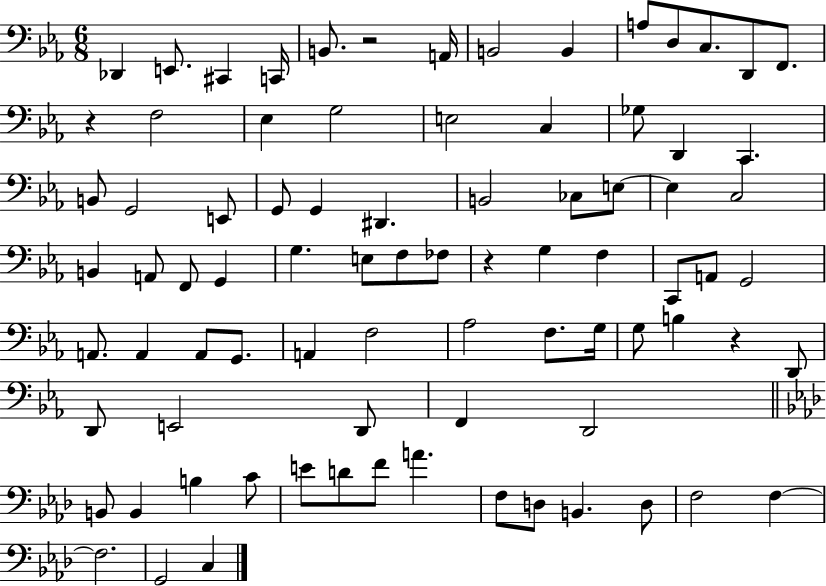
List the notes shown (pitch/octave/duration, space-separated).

Db2/q E2/e. C#2/q C2/s B2/e. R/h A2/s B2/h B2/q A3/e D3/e C3/e. D2/e F2/e. R/q F3/h Eb3/q G3/h E3/h C3/q Gb3/e D2/q C2/q. B2/e G2/h E2/e G2/e G2/q D#2/q. B2/h Cb3/e E3/e E3/q C3/h B2/q A2/e F2/e G2/q G3/q. E3/e F3/e Fb3/e R/q G3/q F3/q C2/e A2/e G2/h A2/e. A2/q A2/e G2/e. A2/q F3/h Ab3/h F3/e. G3/s G3/e B3/q R/q D2/e D2/e E2/h D2/e F2/q D2/h B2/e B2/q B3/q C4/e E4/e D4/e F4/e A4/q. F3/e D3/e B2/q. D3/e F3/h F3/q F3/h. G2/h C3/q